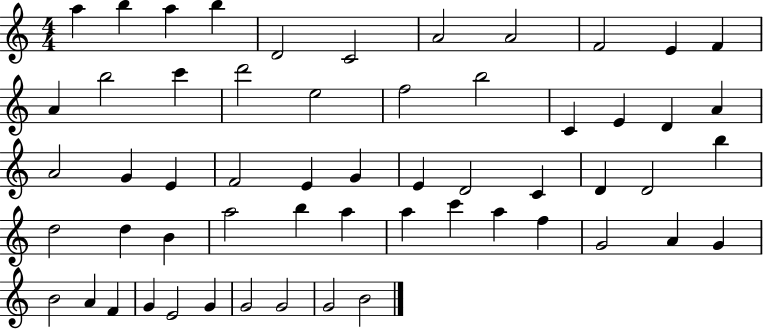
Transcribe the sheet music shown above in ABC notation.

X:1
T:
M:4/4
L:1/8
K:C
a2 b2 a2 b2 | D4 C4 | A4 A4 | F4 E2 F2 |
A2 b4 c'2 | d'4 e4 | f4 b4 | C2 E2 D2 A2 |
A4 G2 E2 | F4 E2 G2 | E2 D4 C2 | D2 D4 b2 |
d4 d2 B2 | a4 b2 a2 | a2 c'2 a2 f2 | G4 A2 G2 |
B4 A2 F2 | G2 E4 G2 | G4 G4 | G4 B4 |]